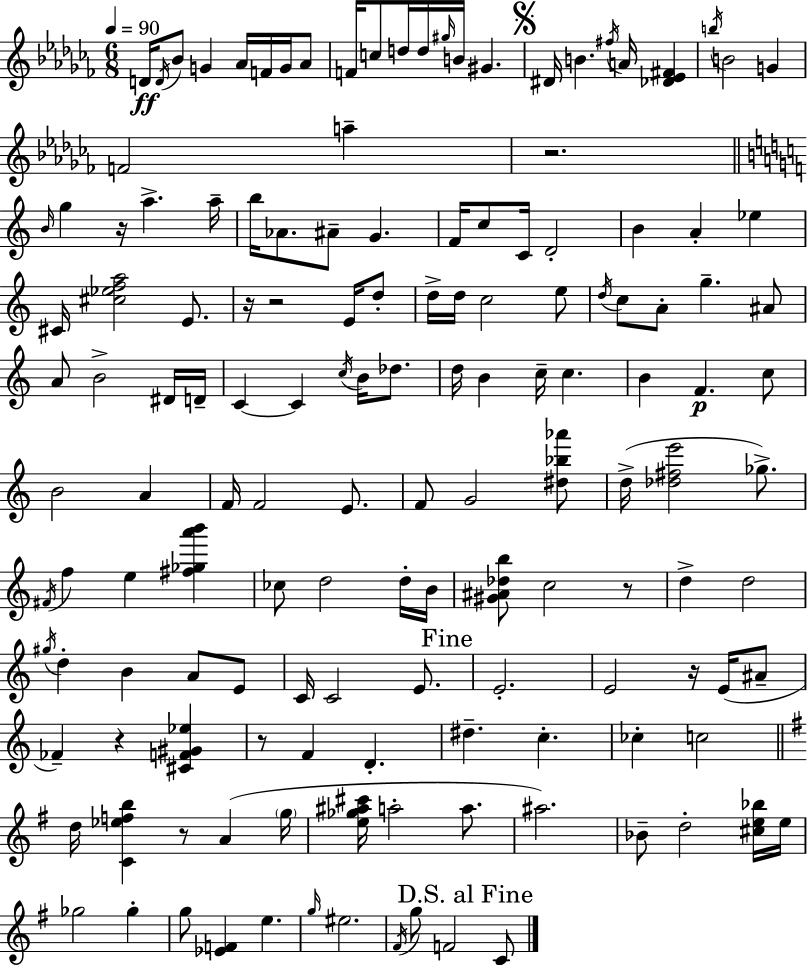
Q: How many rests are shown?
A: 9